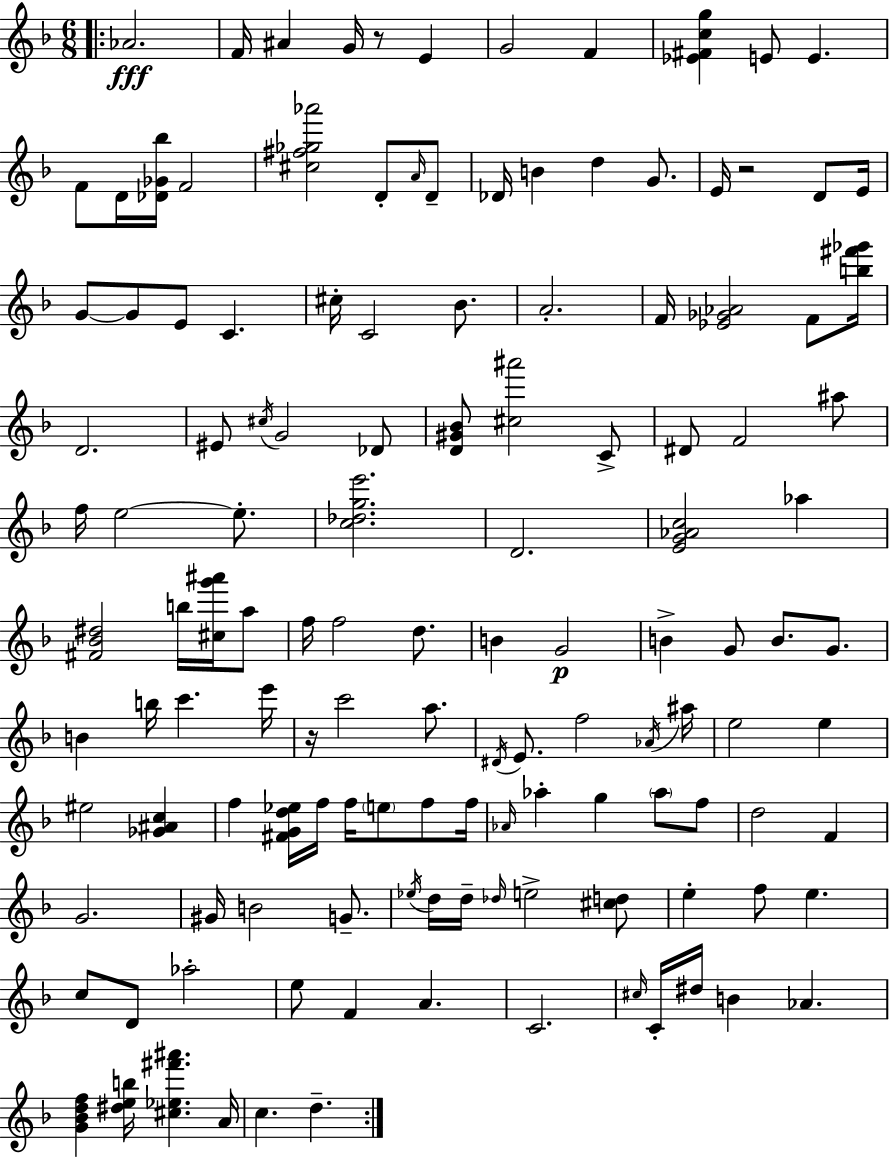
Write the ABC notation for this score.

X:1
T:
M:6/8
L:1/8
K:F
|: !fff!_A6 | F/2 ^A2 G/2 z E2 | G4 F2 | [_E^Fcg]2 =E =E3 |
F D/2 [_D_Gb]/2 F4 | [^c^f_g_a']4 .D {=A/2} !tenuto!D | _D/2 =B2 =d2 G3/2 | E/2 z4 D E/2 |
G- G E C3 | .^c/2 =C4 B3/2 | .A6 | F/2 [_E_G_A]4 F [=b^f'_g']/2 |
D6 | ^E {/^c/2} G4 _D | [D^GB] [^c^a']4 !accent!=C | ^D F4 ^a |
f/2 e4- .e3/2 | [c_dge']6 | D6 | [EG_Ac]4 _a2 |
[^FB^d]4 =b/2 [^cg'^a']/2 =a | f/2 f4 d3/2 | =B2 !p!G4 | !accent!=B2 G =B3/2 G3/2 |
=B2 =b/2 c'3 e'/2 | z/2 c'4 a3/2 | {/^D/2} E3/2 f4 {/_A/2} ^a/2 | e4 e2 |
^e4 [_G^Ac]2 | f2 [^FGd_e]/2 =f/2 =f/2 =e =f =f/2 | {_A/2} ._a2 g2 _a f | d4 F2 |
G6 | ^G/2 =B4 !tenuto!=G3/2 | {/_e/2} d/2 !tenuto!d/2 {_d/2} !accent!=e4 [^c=d] | .e2 f e3 |
c D ._a4 | e F2 A3 | C6 | {^c/2} .=C/2 ^d/2 =B2 _A3 |
[GBdf]2 [^de=b]/2 [^c_e^f'^a']3 =A/2 | c3 !tenuto!d3 :|